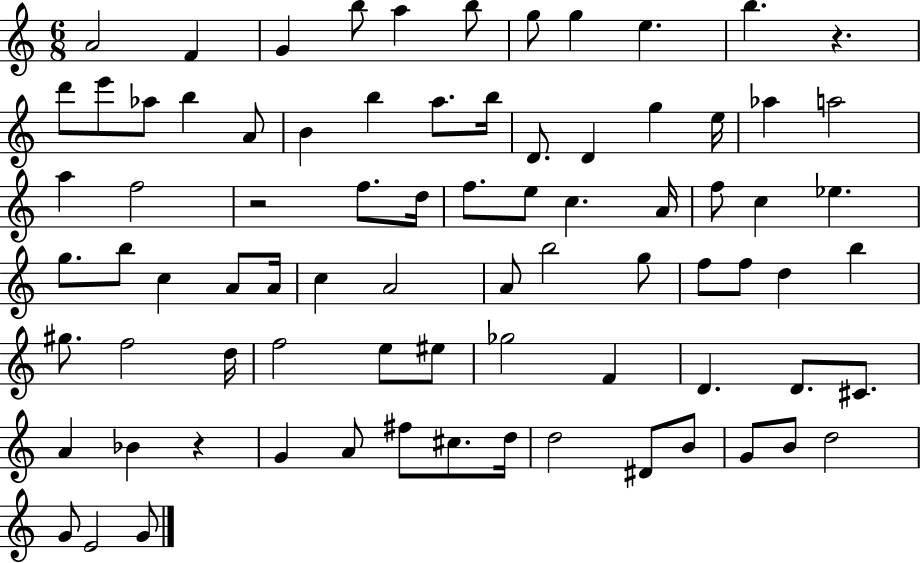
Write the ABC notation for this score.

X:1
T:
M:6/8
L:1/8
K:C
A4 F2 | G2 b a2 b | g g2 e3 | b3 z3 |
d' e' _a b2 =A | B2 b2 a3/2 b/2 | D3/2 D2 g2 e/2 | _a2 =a4 |
a2 f4 | z4 f3/2 d/2 | f3/2 e c3 A/2 | f c2 _e3 |
g3/2 b c2 A A/2 | c2 A4 | A b4 g | f f d2 b2 |
^g3/2 f4 d/2 | f4 e ^e | _g4 F2 | D3 D3/2 ^C3/2 |
A2 _B2 z2 | G2 A ^f ^c3/2 d/2 | d4 ^D B | G B d4 |
G E4 G |]